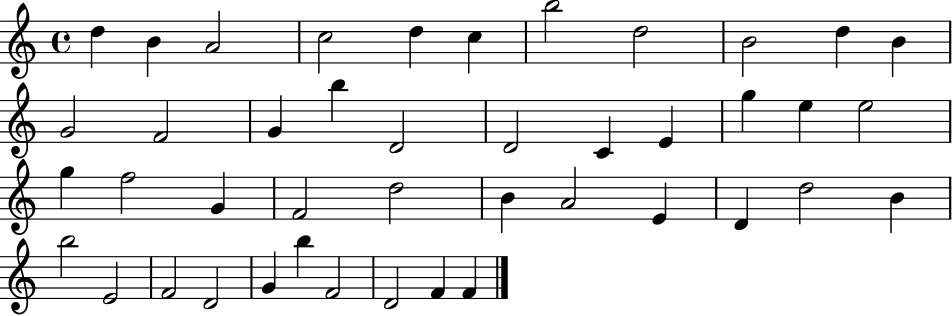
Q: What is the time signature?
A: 4/4